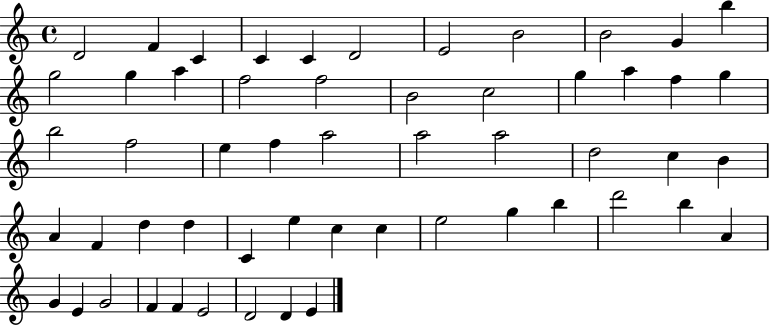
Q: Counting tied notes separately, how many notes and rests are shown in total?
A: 55